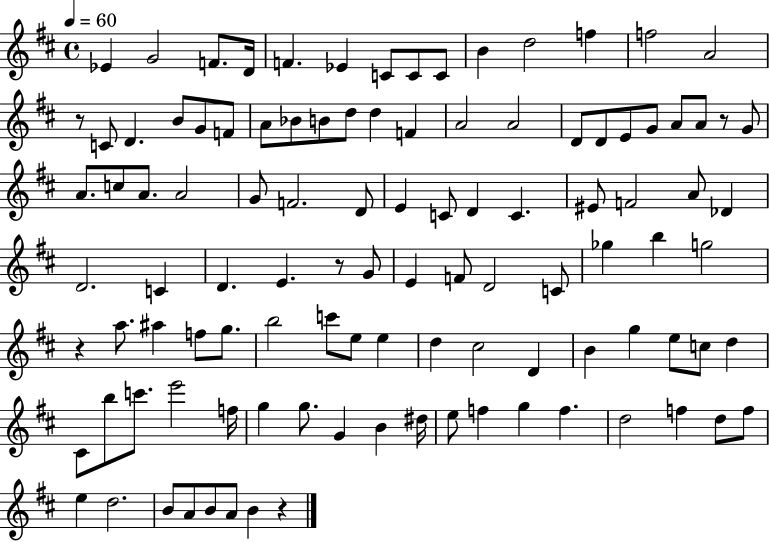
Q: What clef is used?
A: treble